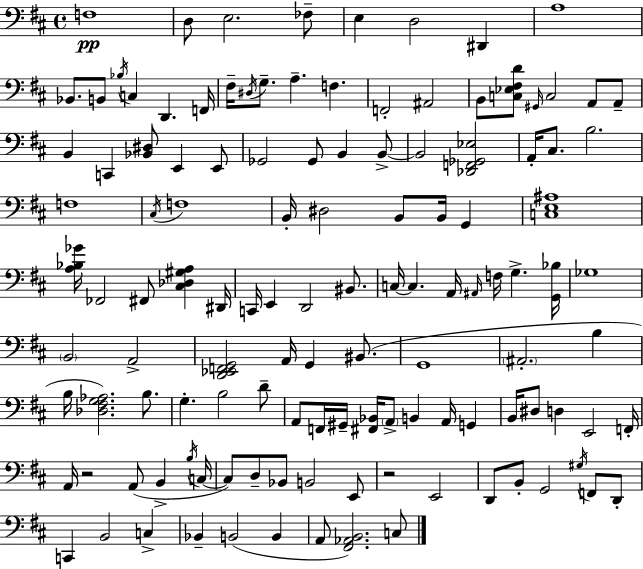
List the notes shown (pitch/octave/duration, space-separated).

F3/w D3/e E3/h. Fb3/e E3/q D3/h D#2/q A3/w Bb2/e. B2/e {Bb3/s} C3/q D2/q. F2/s F#3/s {D#3/s} G3/e. A3/q. F3/q. F2/h A#2/h B2/e [C3,Eb3,F#3,D4]/e {G#2/s} C3/h A2/e A2/e B2/q C2/q [Bb2,D#3]/e E2/q E2/e Gb2/h Gb2/e B2/q B2/e B2/h [Db2,F2,Gb2,Eb3]/h A2/s C#3/e. B3/h. F3/w {C#3/s} F3/w B2/s D#3/h B2/e B2/s G2/q [C3,E3,A#3]/w [A3,Bb3,Gb4]/s Fb2/h F#2/e [C#3,Db3,G#3,A3]/q D#2/s C2/s E2/q D2/h B#2/e. C3/s C3/q. A2/s {A#2/s} F3/s G3/q. [G2,Bb3]/s Gb3/w B2/h A2/h [D2,Eb2,F2,G2]/h A2/s G2/q B#2/e. G2/w A#2/h. B3/q B3/s [Db3,F#3,G3,Ab3]/h. B3/e. G3/q. B3/h D4/e A2/e F2/s G#2/s [F#2,Bb2]/s A2/e B2/q A2/s G2/q B2/s D#3/e D3/q E2/h F2/s A2/s R/h A2/e B2/q {B3/s} C3/s C3/e D3/e Bb2/e B2/h E2/e R/h E2/h D2/e B2/e G2/h {G#3/s} F2/e D2/e C2/q B2/h C3/q Bb2/q B2/h B2/q A2/e [F#2,Ab2,B2]/h. C3/e